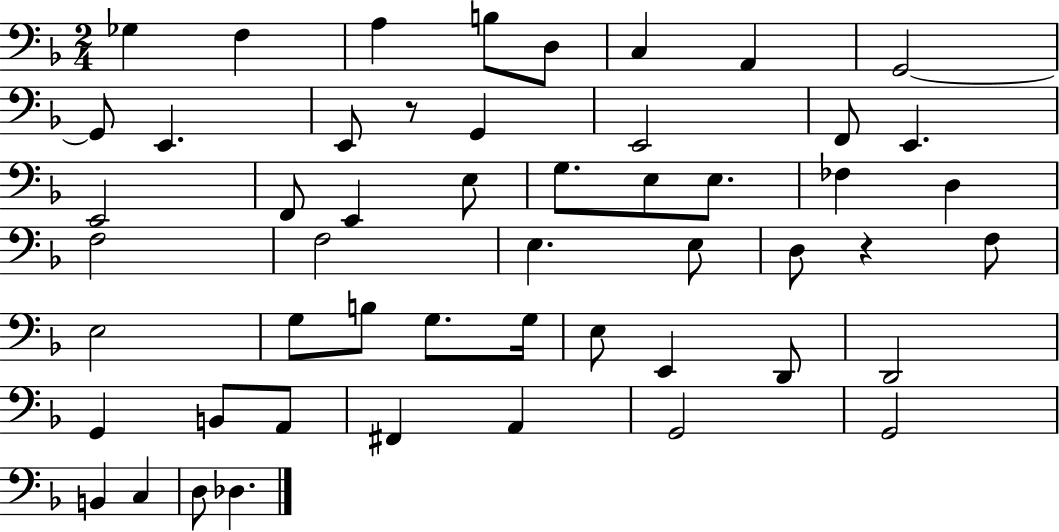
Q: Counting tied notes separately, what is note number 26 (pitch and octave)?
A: F3